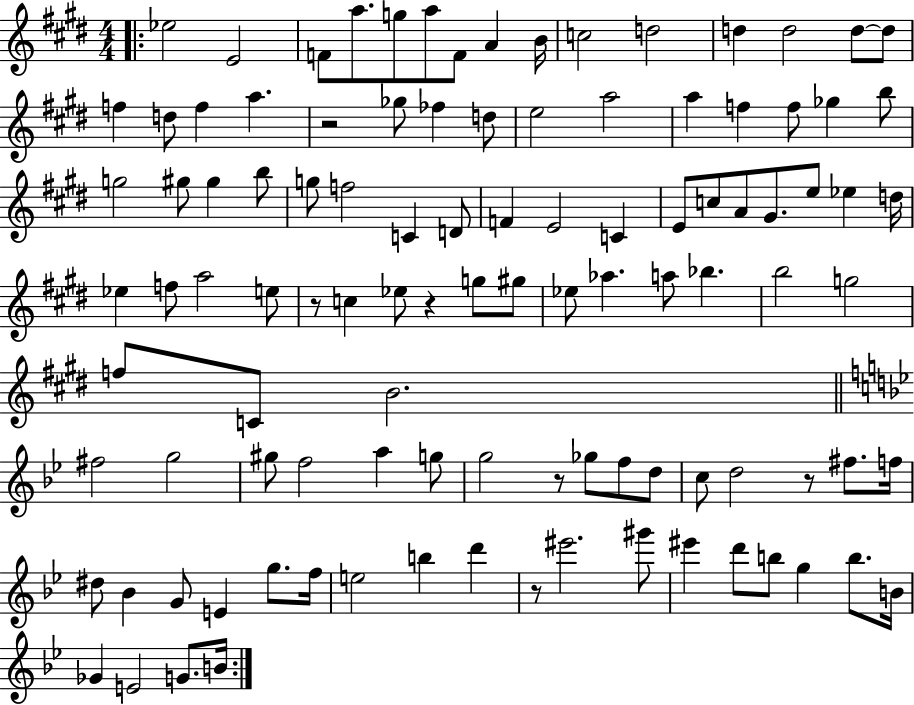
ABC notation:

X:1
T:
M:4/4
L:1/8
K:E
|: _e4 =E4 | =F a3/2 =g a =F A2 B/2 | =c4 =d4 | =d2 =d4 =d- =d |
=f2 =d =f2 a3 | z4 _g _f2 =d | e4 a4 | a2 =f2 =f _g2 b |
=g4 ^g ^g2 b | =g =f4 =C2 =D | =F2 E4 =C2 | E =c A G3/2 e _e2 =d/2 |
_e2 =f a4 =e | z =c2 _e z2 =g ^g | _e _a3 =a _b3 | b4 =g4 |
=f =C B6 ||
K:Gm
^f4 g4 | ^g f4 a2 =g | g4 z _g f d | c d4 z ^f3/2 =f/2 |
^d B2 G =E2 g3/2 f/2 | =e4 =b2 d'2 | z ^e'6 ^g' | ^e'2 d' =b g2 =b3/2 =B/2 |
_G2 =E4 =G3/2 =B/2 :|